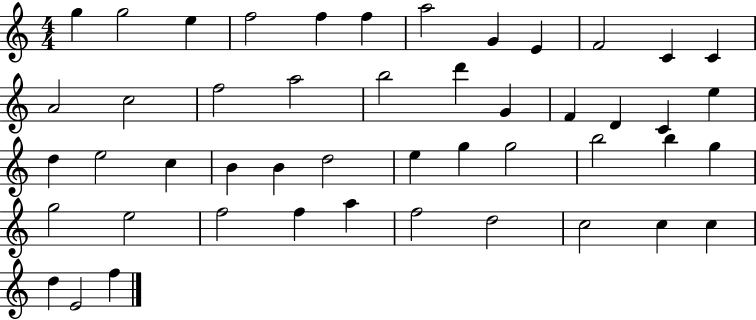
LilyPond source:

{
  \clef treble
  \numericTimeSignature
  \time 4/4
  \key c \major
  g''4 g''2 e''4 | f''2 f''4 f''4 | a''2 g'4 e'4 | f'2 c'4 c'4 | \break a'2 c''2 | f''2 a''2 | b''2 d'''4 g'4 | f'4 d'4 c'4 e''4 | \break d''4 e''2 c''4 | b'4 b'4 d''2 | e''4 g''4 g''2 | b''2 b''4 g''4 | \break g''2 e''2 | f''2 f''4 a''4 | f''2 d''2 | c''2 c''4 c''4 | \break d''4 e'2 f''4 | \bar "|."
}